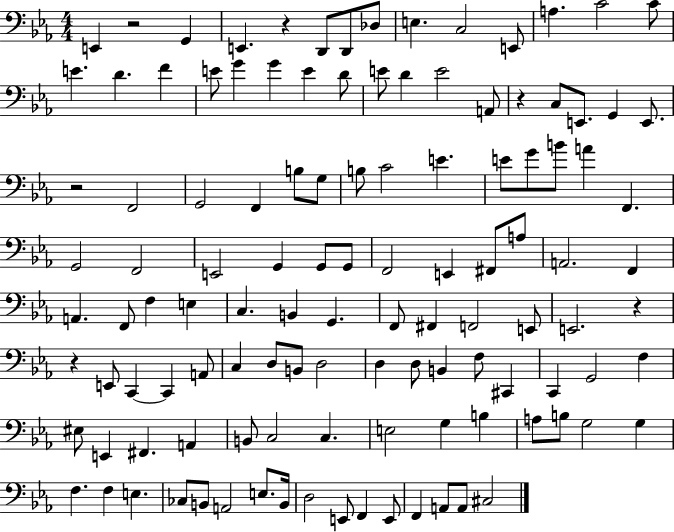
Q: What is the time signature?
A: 4/4